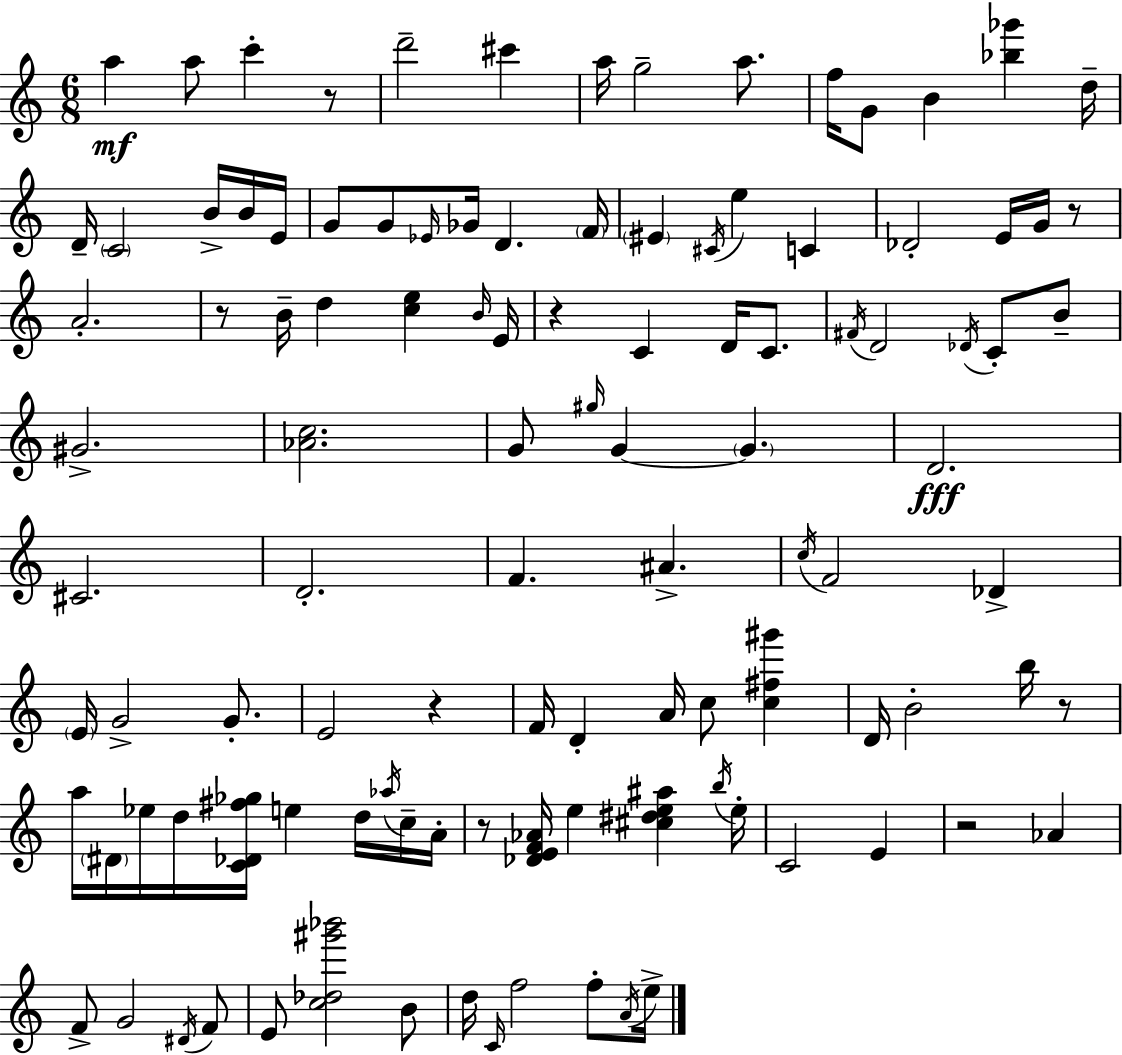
{
  \clef treble
  \numericTimeSignature
  \time 6/8
  \key c \major
  a''4\mf a''8 c'''4-. r8 | d'''2-- cis'''4 | a''16 g''2-- a''8. | f''16 g'8 b'4 <bes'' ges'''>4 d''16-- | \break d'16-- \parenthesize c'2 b'16-> b'16 e'16 | g'8 g'8 \grace { ees'16 } ges'16 d'4. \parenthesize f'16 | \parenthesize eis'4 \acciaccatura { cis'16 } e''4 c'4 | des'2-. e'16 g'16 r8 | \break a'2.-. | r8 b'16-- d''4 <c'' e''>4 \grace { b'16 } e'16 | r4 c'4 d'16 c'8. | \acciaccatura { fis'16 } d'2 \acciaccatura { des'16 } c'8-. b'8-- | \break gis'2.-> | <aes' c''>2. | g'8 \grace { gis''16 } g'4~ \parenthesize g'4. | d'2.\fff | \break cis'2. | d'2.-. | f'4. ais'4.-> | \acciaccatura { c''16 } f'2 des'4-> | \break \parenthesize e'16 g'2-> g'8.-. | e'2 r4 | f'16 d'4-. a'16 c''8 <c'' fis'' gis'''>4 | d'16 b'2-. b''16 r8 | \break a''16 \parenthesize dis'16 ees''16 d''16 <c' des' fis'' ges''>16 e''4 d''16 \acciaccatura { aes''16 } c''16-- a'16-. | r8 <des' e' f' aes'>16 e''4 <cis'' dis'' e'' ais''>4 \acciaccatura { b''16 } e''16-. | c'2 e'4 | r2 aes'4 | \break f'8-> g'2 \acciaccatura { dis'16 } f'8 | e'8 <c'' des'' gis''' bes'''>2 b'8 | d''16 \grace { c'16 } f''2 f''8-. \acciaccatura { a'16 } e''16-> | \bar "|."
}